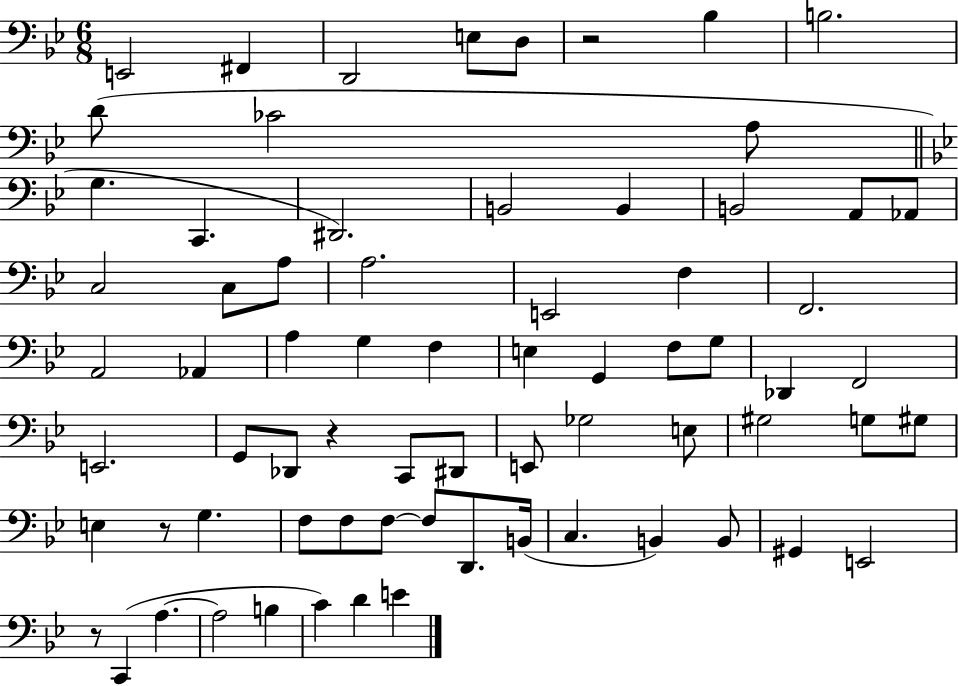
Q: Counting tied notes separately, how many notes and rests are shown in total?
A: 71